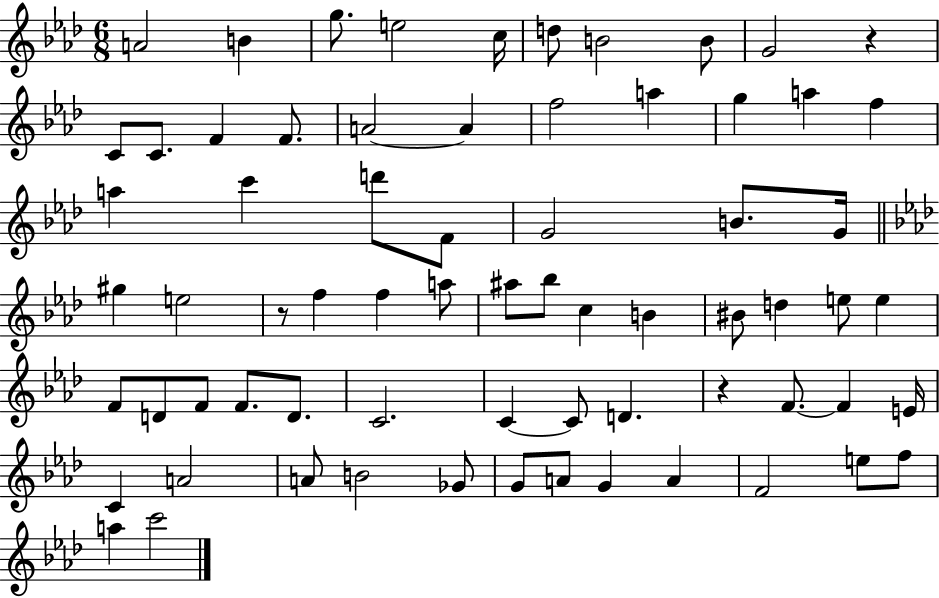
X:1
T:
M:6/8
L:1/8
K:Ab
=A4 =B2 | g3/2 =e4 c/2 | =d =B4 =B | G4 z2 |
C C3/2 F2 F3/2 | =A4- =A2 | f4 =a2 | g2 =a2 f2 |
=a2 c'2 =d' F | G4 =B3/2 G/2 ||
K:Ab
^g2 =e4 | z f2 f2 =a | ^a b c2 =B2 | ^B =d2 =e =e2 |
F =D F F3/2 =D3/2 | C6 | C2- C =D3 | z2 F3/2- F2 =E/2 |
C2 =A4 | =A =B4 _G | G =A G2 =A2 | F4 =e f |
=a2 c'4 |]